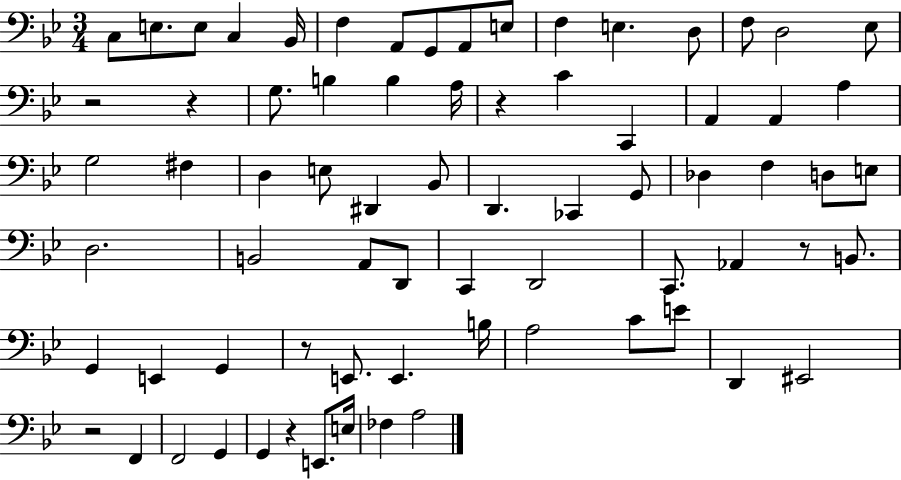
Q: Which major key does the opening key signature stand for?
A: Bb major